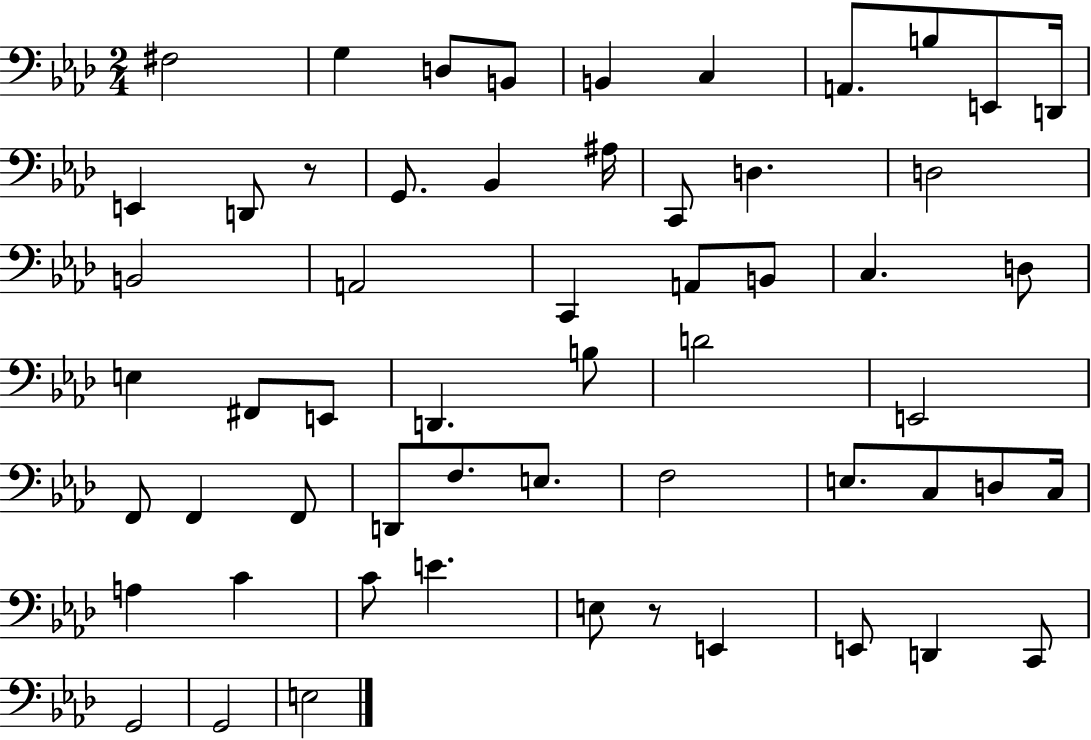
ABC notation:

X:1
T:
M:2/4
L:1/8
K:Ab clef=bass
^F,4 | G,2 =D, =B,, | =B,,2 C,2 | =A,,3/2 =B, =E,, =D,,/2 |
=E,,2 =D,, z | G,,3/2 B,,2 ^A,/2 | C,, =D,3 | =D,4 |
=B,,4 | =A,,4 | C,,2 =A,, =B,, | C,3 =D, |
=E,2 ^F,, =E,, | =D,,3 =B, | =D4 | =E,,4 |
F,, F,,2 F,, | =D,, F,3/2 =E,3/2 | F,4 | =E,3/2 C, =D, C,/2 |
=A,2 C2 | C =E3 | =E, z =E,,2 | =E,, =D,,2 C,, |
G,,4 | G,,4 | =E,4 |]